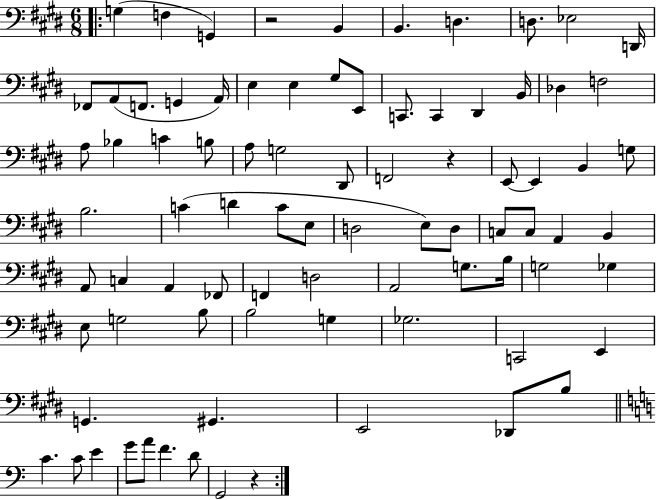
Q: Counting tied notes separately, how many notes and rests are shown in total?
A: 83